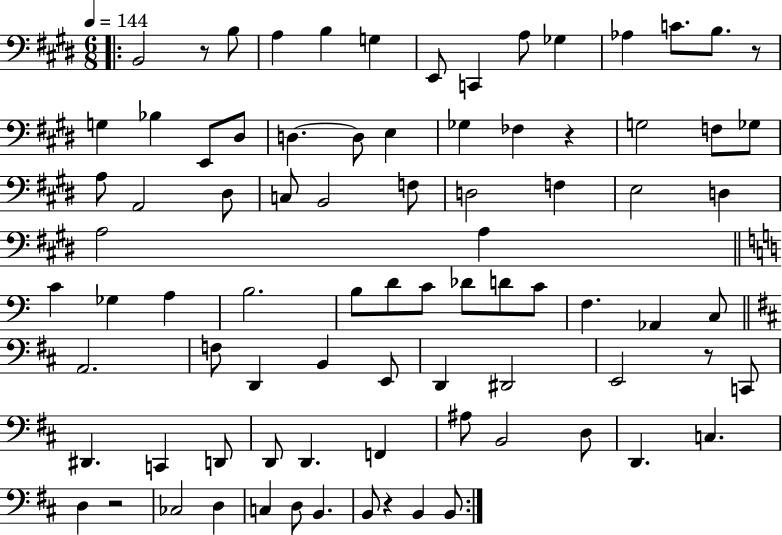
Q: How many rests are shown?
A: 6